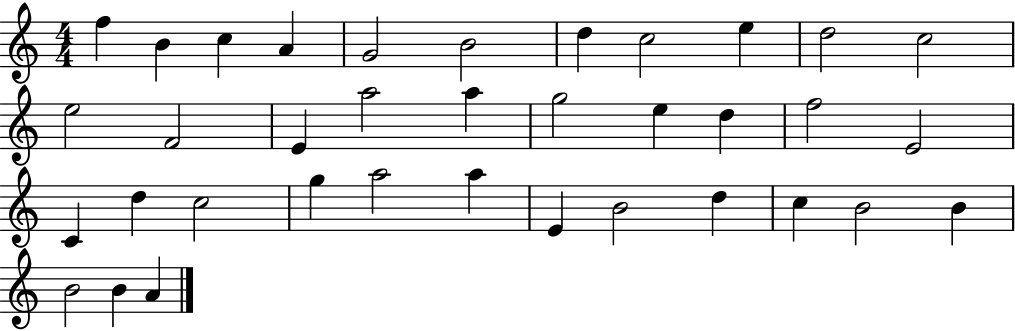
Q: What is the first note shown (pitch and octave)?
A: F5